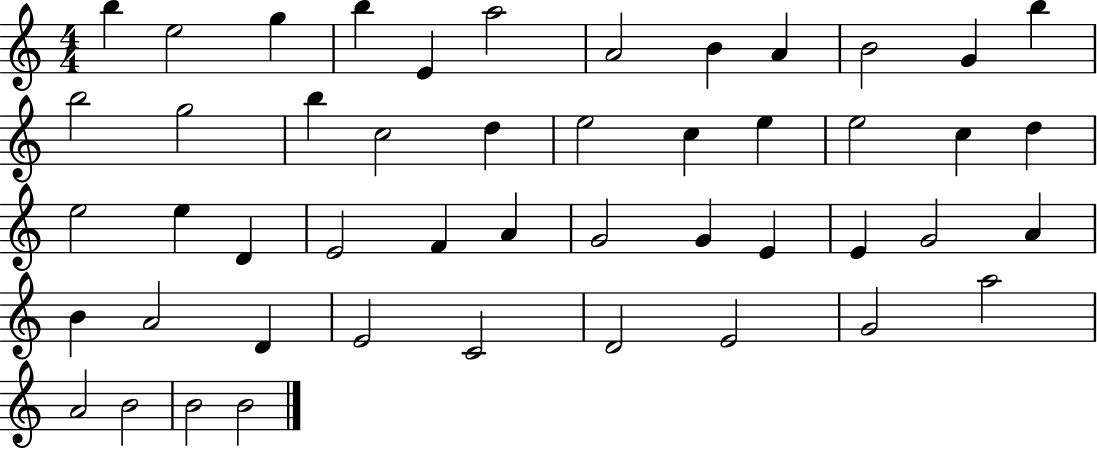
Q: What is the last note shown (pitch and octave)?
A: B4